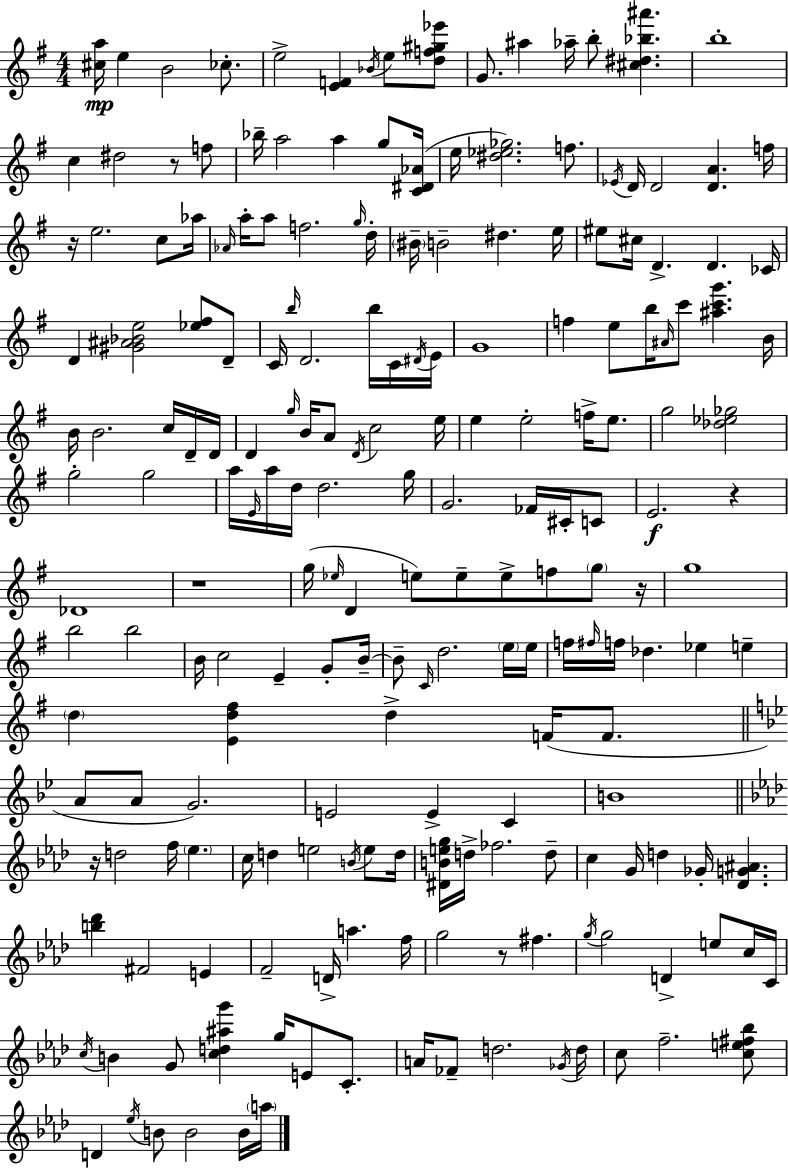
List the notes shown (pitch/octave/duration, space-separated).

[C#5,A5]/s E5/q B4/h Cb5/e. E5/h [E4,F4]/q {Bb4/s} E5/e [D5,F5,G#5,Eb6]/e G4/e. A#5/q Ab5/s B5/e [C#5,D#5,Bb5,A#6]/q. B5/w C5/q D#5/h R/e F5/e Bb5/s A5/h A5/q G5/e [C4,D#4,Ab4]/s E5/s [D#5,Eb5,Gb5]/h. F5/e. {Eb4/s} D4/s D4/h [D4,A4]/q. F5/s R/s E5/h. C5/e Ab5/s {Ab4/s} A5/s A5/e F5/h. {G5/s} D5/s B#4/s B4/h D#5/q. E5/s E#5/e C#5/s D4/q. D4/q. Cb4/s D4/q [G#4,A#4,Bb4,E5]/h [Eb5,F#5]/e D4/e C4/s {B5/s} D4/h. B5/s C4/s {D#4/s} E4/s G4/w F5/q E5/e B5/s {A#4/s} C6/e [A#5,C6,G6]/q. B4/s B4/s B4/h. C5/s D4/s D4/s D4/q {G5/s} B4/s A4/e {D4/s} C5/h E5/s E5/q E5/h F5/s E5/e. G5/h [Db5,Eb5,Gb5]/h G5/h G5/h A5/s {E4/s} A5/s D5/s D5/h. G5/s G4/h. Fb4/s C#4/s C4/e E4/h. R/q Db4/w R/w G5/s {Eb5/s} D4/q E5/e E5/e E5/e F5/e G5/e R/s G5/w B5/h B5/h B4/s C5/h E4/q G4/e B4/s B4/e {C4/s} D5/h. E5/s E5/s F5/s {F#5/s} F5/s Db5/q. Eb5/q E5/q D5/q [E4,D5,F#5]/q D5/q F4/s F4/e. A4/e A4/e G4/h. E4/h E4/q C4/q B4/w R/s D5/h F5/s Eb5/q. C5/s D5/q E5/h {B4/s} E5/e D5/s [D#4,B4,E5,G5]/s D5/s Fb5/h. D5/e C5/q G4/s D5/q Gb4/s [Db4,G4,A#4]/q. [B5,Db6]/q F#4/h E4/q F4/h D4/s A5/q. F5/s G5/h R/e F#5/q. {G5/s} G5/h D4/q E5/e C5/s C4/s {C5/s} B4/q G4/e [C5,D5,A#5,G6]/q G5/s E4/e C4/e. A4/s Fb4/e D5/h. {Gb4/s} D5/s C5/e F5/h. [C5,E5,F#5,Bb5]/e D4/q {Eb5/s} B4/e B4/h B4/s A5/s